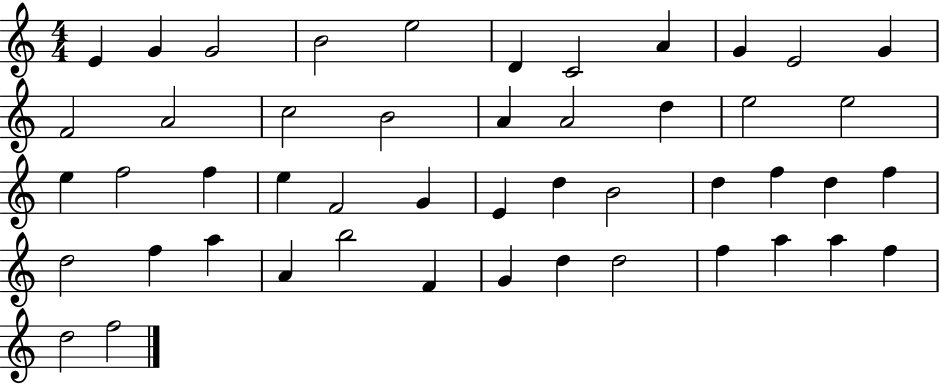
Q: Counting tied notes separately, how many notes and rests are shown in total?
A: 48